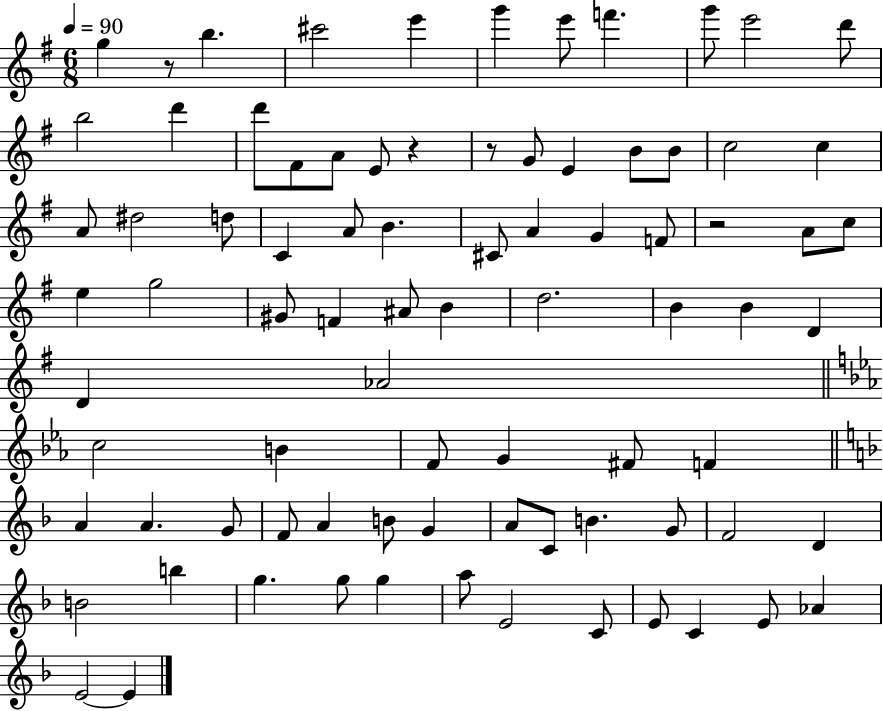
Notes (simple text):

G5/q R/e B5/q. C#6/h E6/q G6/q E6/e F6/q. G6/e E6/h D6/e B5/h D6/q D6/e F#4/e A4/e E4/e R/q R/e G4/e E4/q B4/e B4/e C5/h C5/q A4/e D#5/h D5/e C4/q A4/e B4/q. C#4/e A4/q G4/q F4/e R/h A4/e C5/e E5/q G5/h G#4/e F4/q A#4/e B4/q D5/h. B4/q B4/q D4/q D4/q Ab4/h C5/h B4/q F4/e G4/q F#4/e F4/q A4/q A4/q. G4/e F4/e A4/q B4/e G4/q A4/e C4/e B4/q. G4/e F4/h D4/q B4/h B5/q G5/q. G5/e G5/q A5/e E4/h C4/e E4/e C4/q E4/e Ab4/q E4/h E4/q